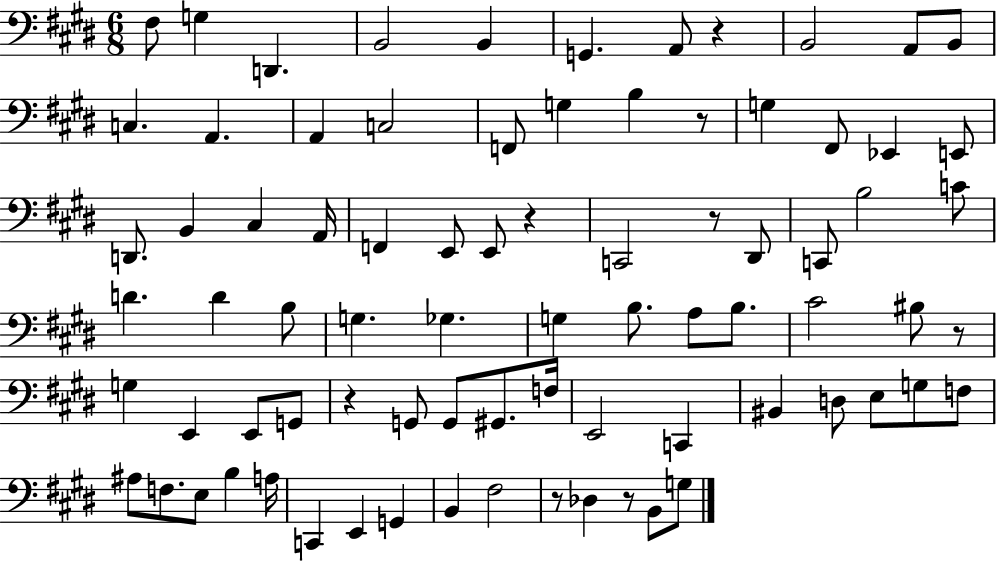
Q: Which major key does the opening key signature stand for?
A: E major